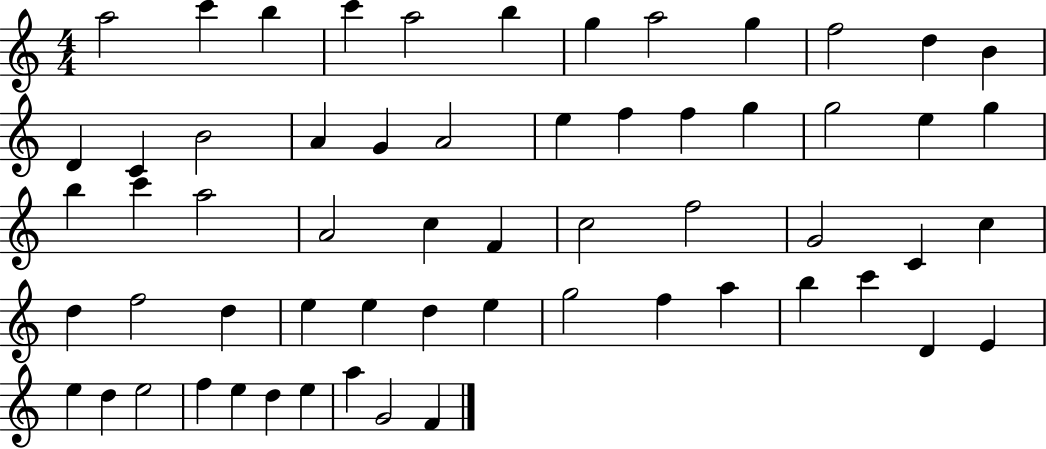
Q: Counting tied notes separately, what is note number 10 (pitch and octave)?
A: F5